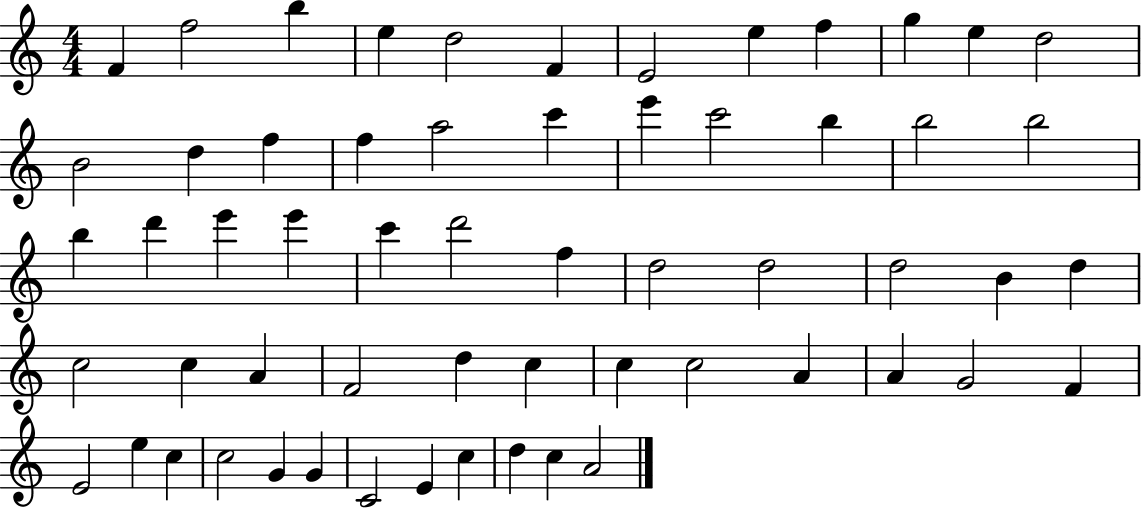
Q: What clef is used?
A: treble